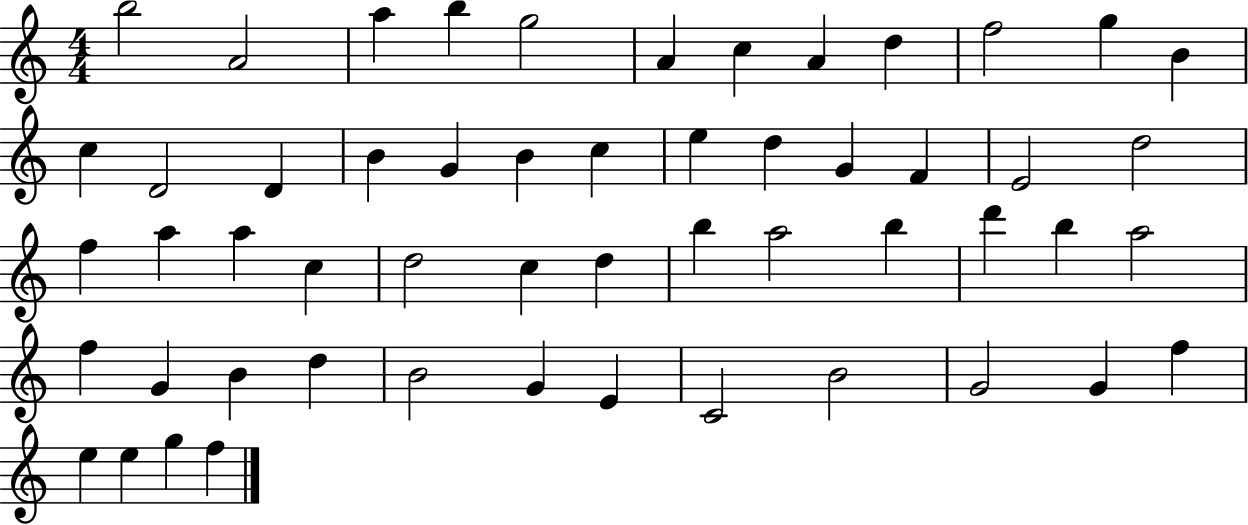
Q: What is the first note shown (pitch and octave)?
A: B5